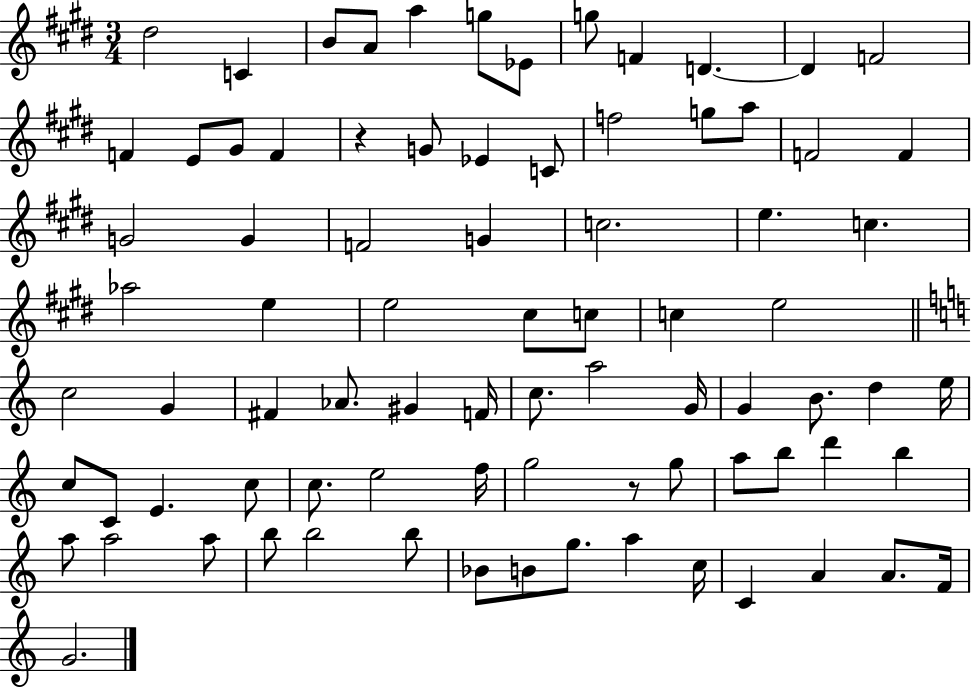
D#5/h C4/q B4/e A4/e A5/q G5/e Eb4/e G5/e F4/q D4/q. D4/q F4/h F4/q E4/e G#4/e F4/q R/q G4/e Eb4/q C4/e F5/h G5/e A5/e F4/h F4/q G4/h G4/q F4/h G4/q C5/h. E5/q. C5/q. Ab5/h E5/q E5/h C#5/e C5/e C5/q E5/h C5/h G4/q F#4/q Ab4/e. G#4/q F4/s C5/e. A5/h G4/s G4/q B4/e. D5/q E5/s C5/e C4/e E4/q. C5/e C5/e. E5/h F5/s G5/h R/e G5/e A5/e B5/e D6/q B5/q A5/e A5/h A5/e B5/e B5/h B5/e Bb4/e B4/e G5/e. A5/q C5/s C4/q A4/q A4/e. F4/s G4/h.